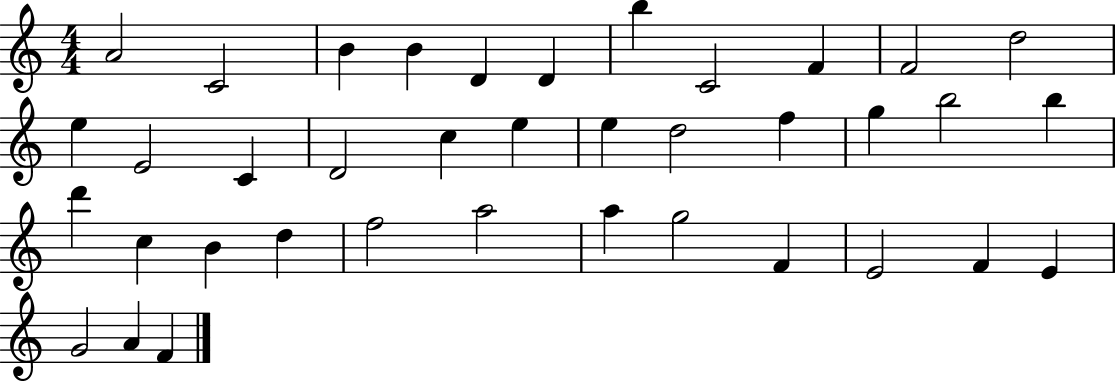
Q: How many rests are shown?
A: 0